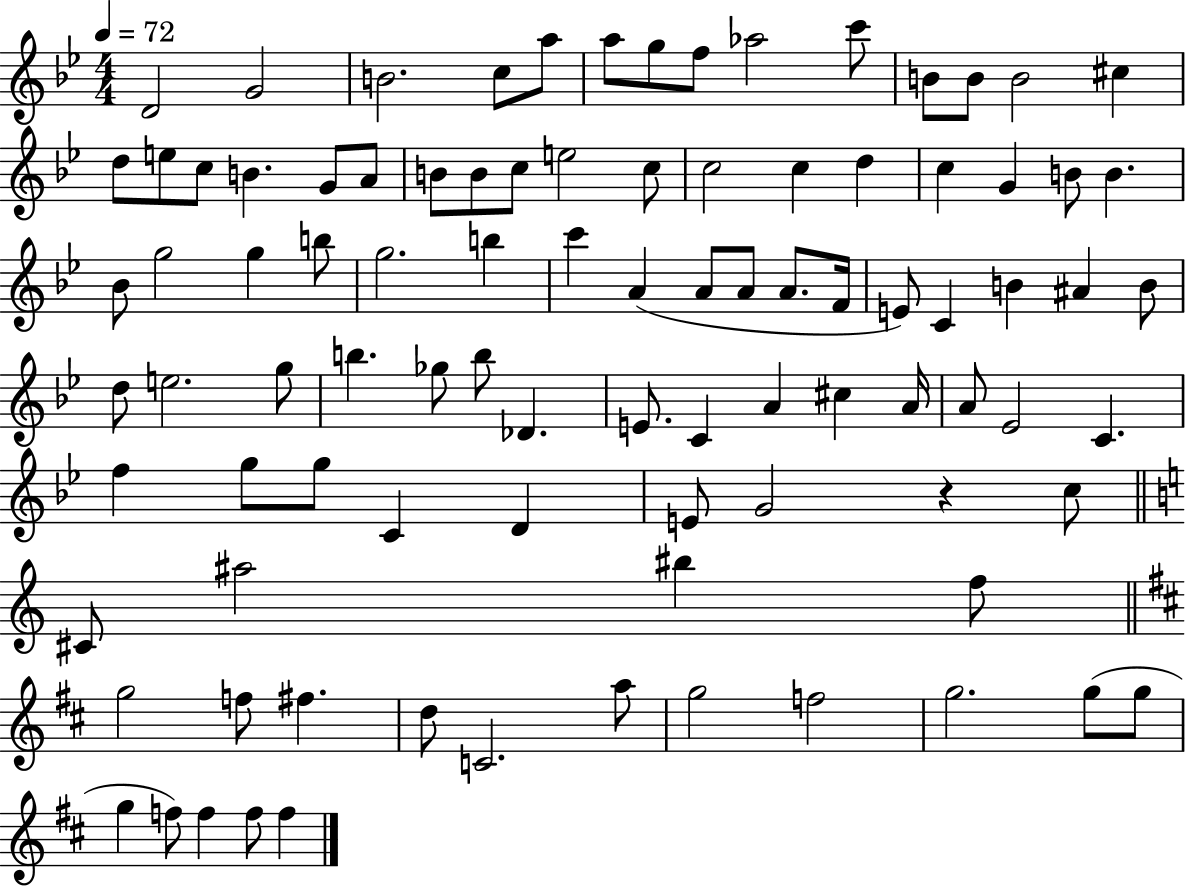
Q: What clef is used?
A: treble